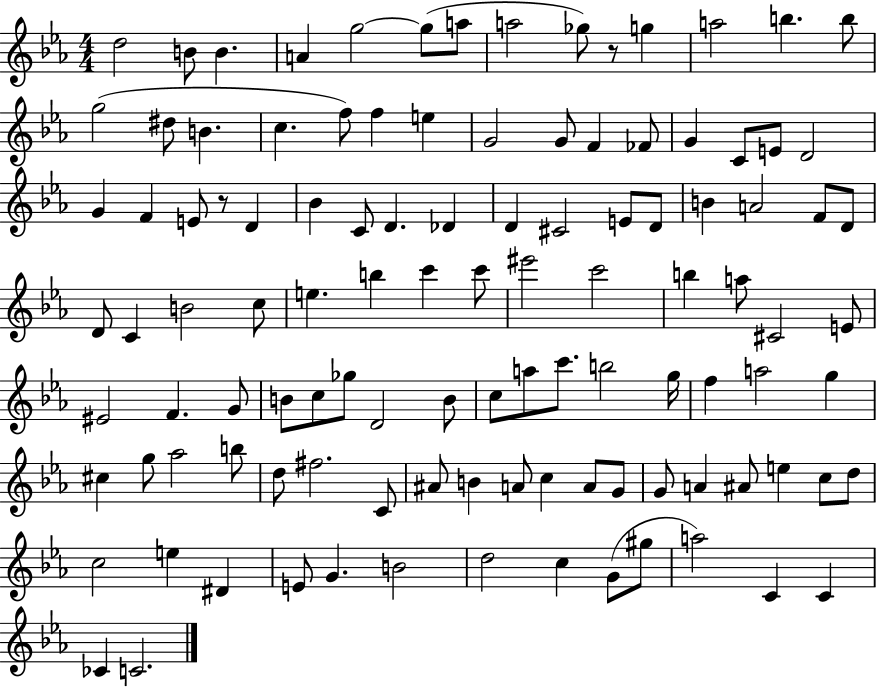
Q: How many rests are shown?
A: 2